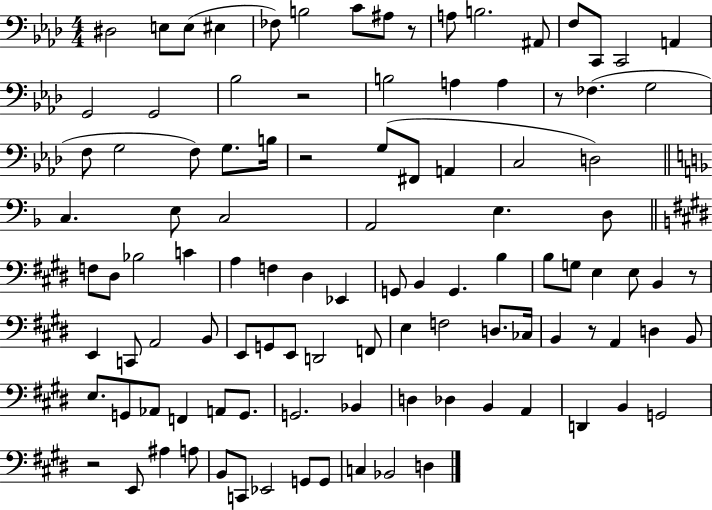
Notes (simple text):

D#3/h E3/e E3/e E#3/q Fb3/e B3/h C4/e A#3/e R/e A3/e B3/h. A#2/e F3/e C2/e C2/h A2/q G2/h G2/h Bb3/h R/h B3/h A3/q A3/q R/e Fb3/q. G3/h F3/e G3/h F3/e G3/e. B3/s R/h G3/e F#2/e A2/q C3/h D3/h C3/q. E3/e C3/h A2/h E3/q. D3/e F3/e D#3/e Bb3/h C4/q A3/q F3/q D#3/q Eb2/q G2/e B2/q G2/q. B3/q B3/e G3/e E3/q E3/e B2/q R/e E2/q C2/e A2/h B2/e E2/e G2/e E2/e D2/h F2/e E3/q F3/h D3/e. Cb3/s B2/q R/e A2/q D3/q B2/e E3/e. G2/e Ab2/e F2/q A2/e G2/e. G2/h. Bb2/q D3/q Db3/q B2/q A2/q D2/q B2/q G2/h R/h E2/e A#3/q A3/e B2/e C2/e Eb2/h G2/e G2/e C3/q Bb2/h D3/q